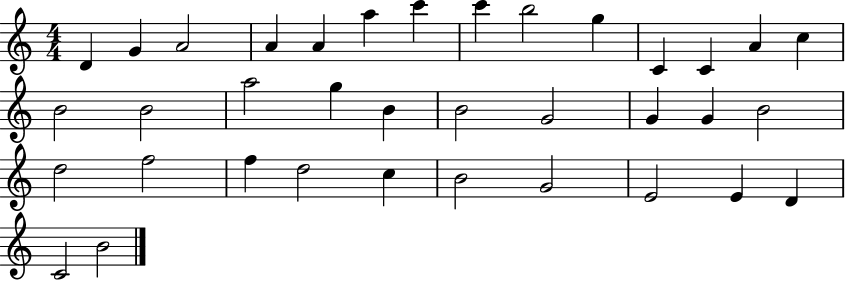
{
  \clef treble
  \numericTimeSignature
  \time 4/4
  \key c \major
  d'4 g'4 a'2 | a'4 a'4 a''4 c'''4 | c'''4 b''2 g''4 | c'4 c'4 a'4 c''4 | \break b'2 b'2 | a''2 g''4 b'4 | b'2 g'2 | g'4 g'4 b'2 | \break d''2 f''2 | f''4 d''2 c''4 | b'2 g'2 | e'2 e'4 d'4 | \break c'2 b'2 | \bar "|."
}